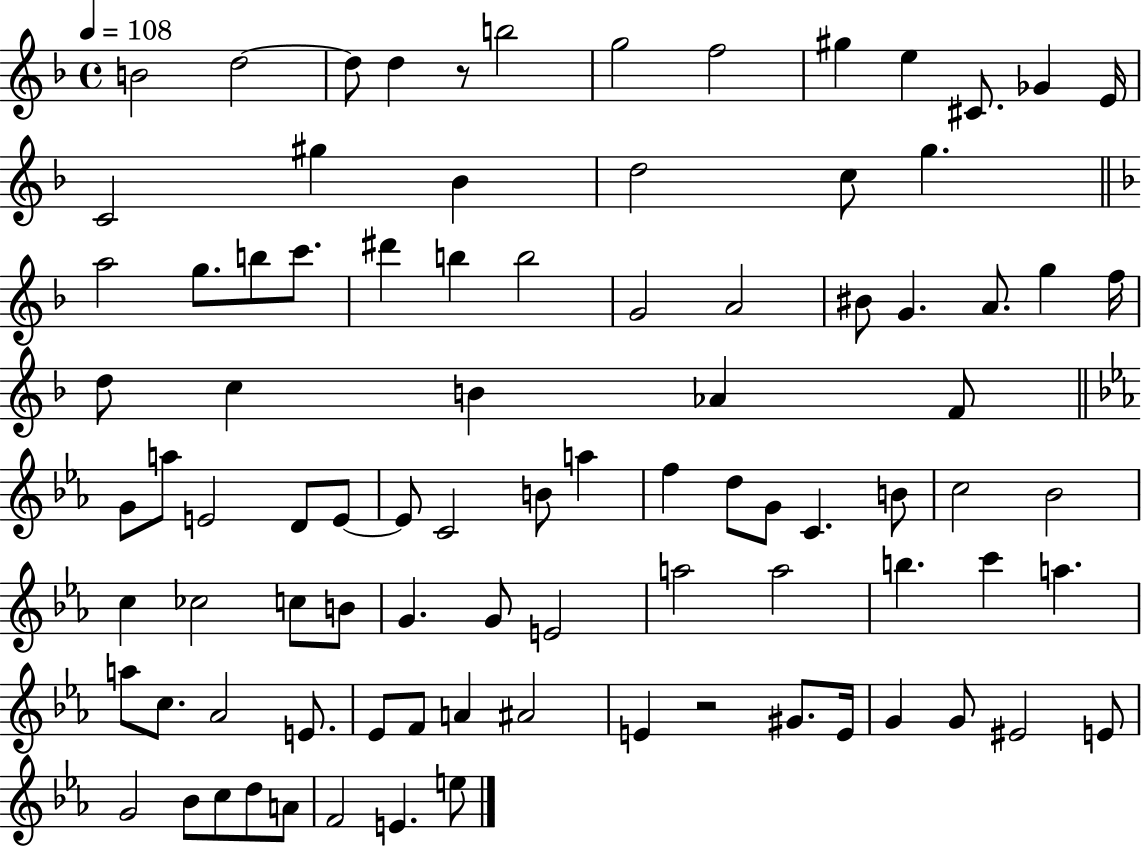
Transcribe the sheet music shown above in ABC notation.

X:1
T:
M:C
L:1/8
Q:1/4=108
K:F
=B4 d4- | d d2 z =b4 | g4 f4 | ^g2 e2 ^C3/2 _G2 E/2 |
C4 ^g2 B2 | d4 c g3 ||
K:F
a4 g3/2 =b c'3/2 | ^d'2 =b2 =b4 | G4 A4 | ^B G3 A3/2 g2 f/2 |
d c2 =B2 _A2 F ||
K:Eb
G =a =E4 D =E- | =E C4 =B =a2 | f2 d G C3 =B | c4 B4 |
c2 _c4 =c =B | G3 G =E4 | =a4 =a4 | =b3 c'2 =a3 |
=a c3/2 _A4 =E3/2 | E F =A2 ^A4 | =E2 z4 ^G3/2 =E/2 | G2 G ^E4 =E |
G4 B c d =A | F4 =E3 =e |]